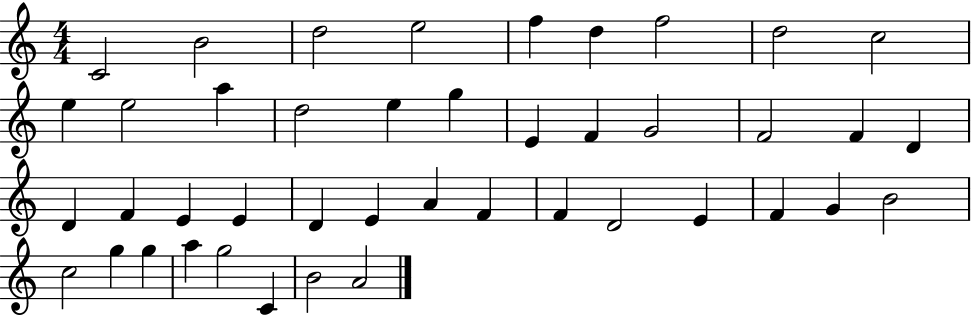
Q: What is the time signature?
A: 4/4